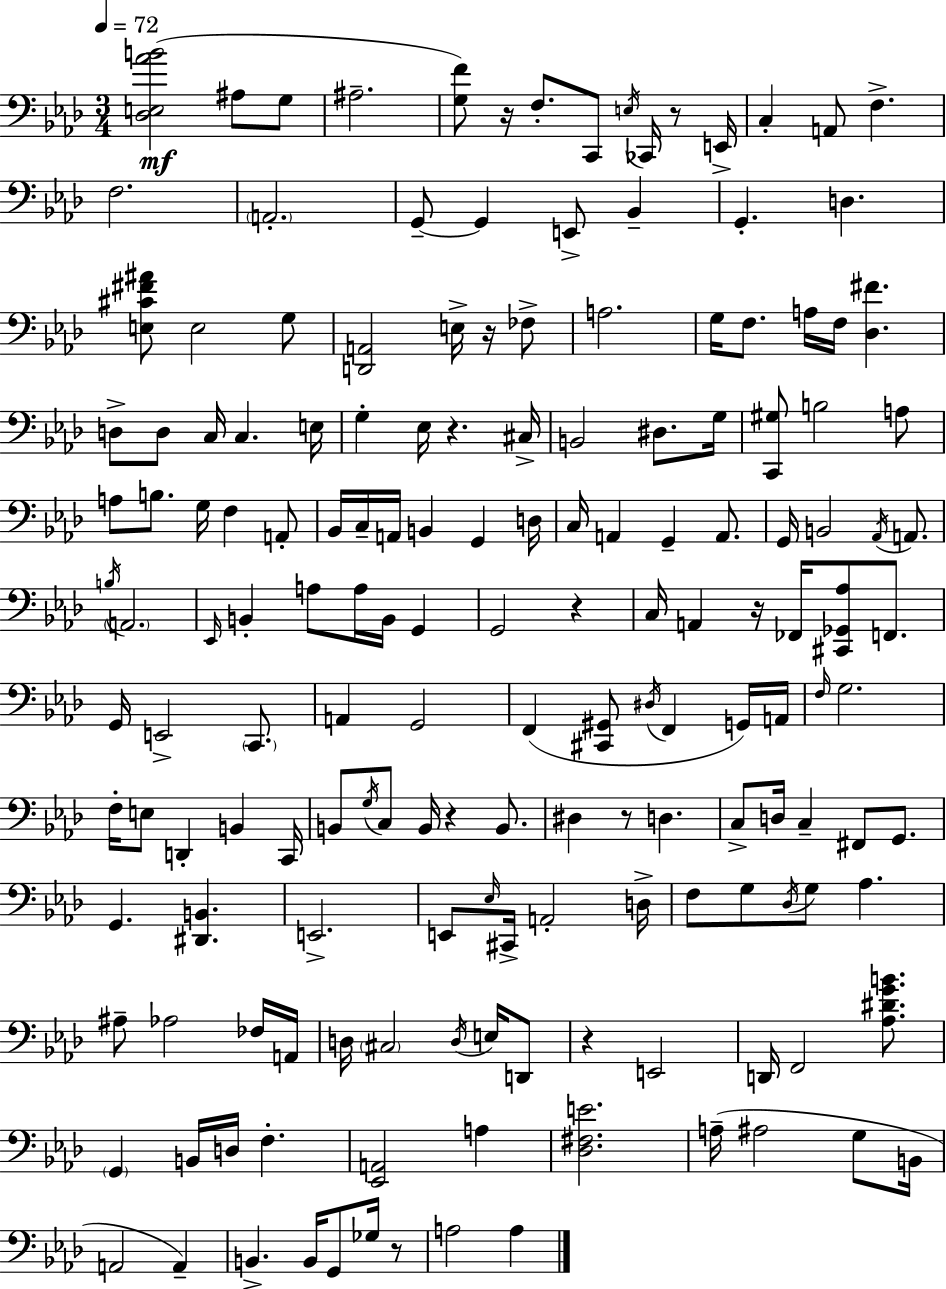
[Db3,E3,Ab4,B4]/h A#3/e G3/e A#3/h. [G3,F4]/e R/s F3/e. C2/e {E3/s} Cb2/s R/e E2/s C3/q A2/e F3/q. F3/h. A2/h. G2/e G2/q E2/e Bb2/q G2/q. D3/q. [E3,C#4,F#4,A#4]/e E3/h G3/e [D2,A2]/h E3/s R/s Fb3/e A3/h. G3/s F3/e. A3/s F3/s [Db3,F#4]/q. D3/e D3/e C3/s C3/q. E3/s G3/q Eb3/s R/q. C#3/s B2/h D#3/e. G3/s [C2,G#3]/e B3/h A3/e A3/e B3/e. G3/s F3/q A2/e Bb2/s C3/s A2/s B2/q G2/q D3/s C3/s A2/q G2/q A2/e. G2/s B2/h {Ab2/s} A2/e. {B3/s} A2/h. {Eb2/s} B2/q A3/e A3/s B2/s G2/q G2/h R/q C3/s A2/q R/s Fb2/s [C#2,Gb2,Ab3]/e F2/e. G2/s E2/h C2/e. A2/q G2/h F2/q [C#2,G#2]/e {D#3/s} F2/q G2/s A2/s {F3/s} G3/h. F3/s E3/e D2/q B2/q C2/s B2/e {G3/s} C3/e B2/s R/q B2/e. D#3/q R/e D3/q. C3/e D3/s C3/q F#2/e G2/e. G2/q. [D#2,B2]/q. E2/h. E2/e {Eb3/s} C#2/s A2/h D3/s F3/e G3/e {Db3/s} G3/e Ab3/q. A#3/e Ab3/h Fb3/s A2/s D3/s C#3/h {D3/s} E3/s D2/e R/q E2/h D2/s F2/h [Ab3,D#4,G4,B4]/e. G2/q B2/s D3/s F3/q. [Eb2,A2]/h A3/q [Db3,F#3,E4]/h. A3/s A#3/h G3/e B2/s A2/h A2/q B2/q. B2/s G2/e Gb3/s R/e A3/h A3/q